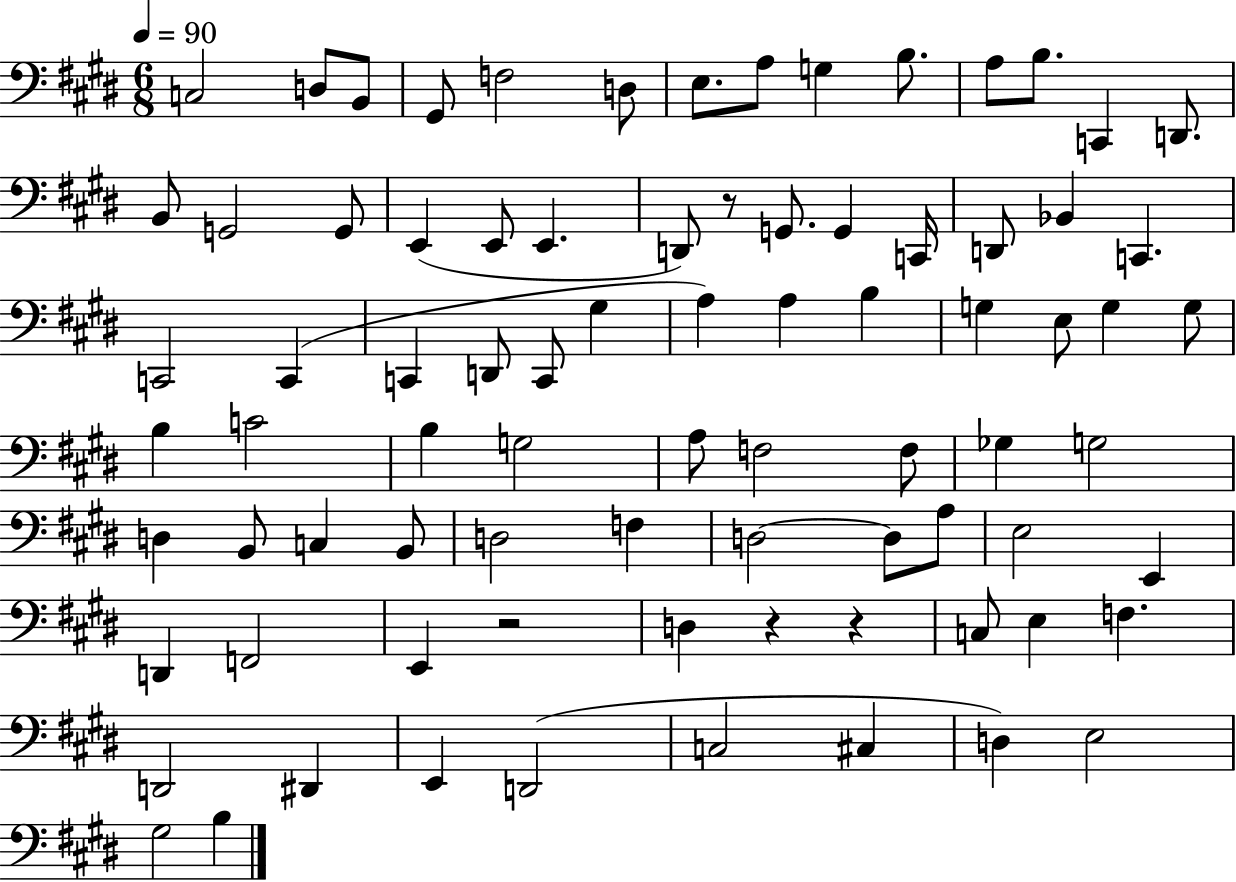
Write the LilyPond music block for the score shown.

{
  \clef bass
  \numericTimeSignature
  \time 6/8
  \key e \major
  \tempo 4 = 90
  c2 d8 b,8 | gis,8 f2 d8 | e8. a8 g4 b8. | a8 b8. c,4 d,8. | \break b,8 g,2 g,8 | e,4( e,8 e,4. | d,8) r8 g,8. g,4 c,16 | d,8 bes,4 c,4. | \break c,2 c,4( | c,4 d,8 c,8 gis4 | a4) a4 b4 | g4 e8 g4 g8 | \break b4 c'2 | b4 g2 | a8 f2 f8 | ges4 g2 | \break d4 b,8 c4 b,8 | d2 f4 | d2~ d8 a8 | e2 e,4 | \break d,4 f,2 | e,4 r2 | d4 r4 r4 | c8 e4 f4. | \break d,2 dis,4 | e,4 d,2( | c2 cis4 | d4) e2 | \break gis2 b4 | \bar "|."
}